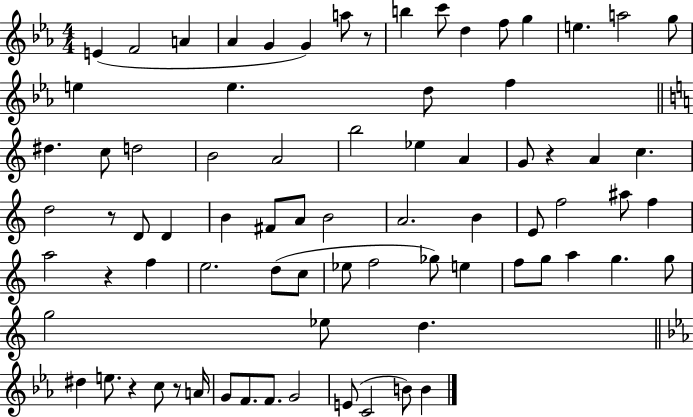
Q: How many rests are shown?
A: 6